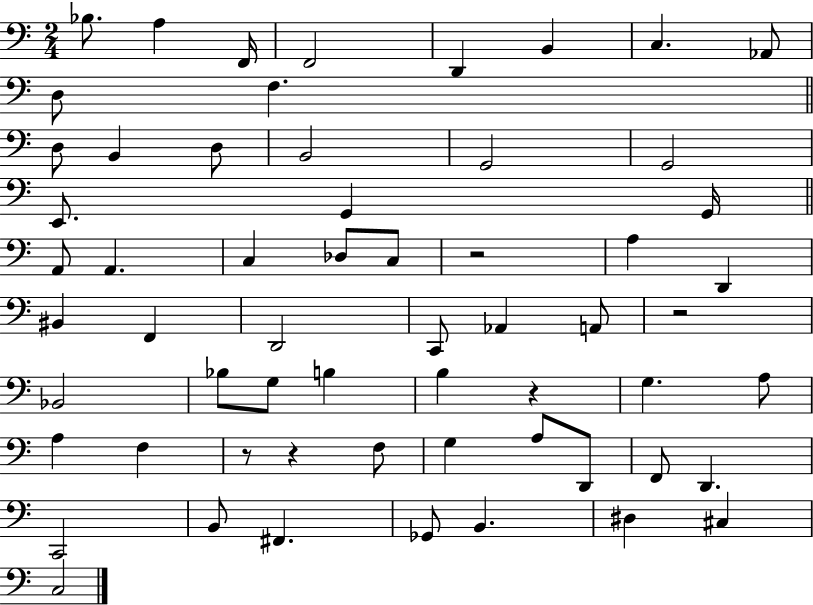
X:1
T:
M:2/4
L:1/8
K:C clef=bass
_B,3/2 A,2 F,,/2 | F,,4 | D,,2 B,,2 | C,3 _A,, |
D, F,3 ||
K:Am clef=bass
D, B,,2 D, | B,,4 | G,,4 | G,,4 |
E,,3/2 G,,2 G,,/2 ||
K:Am clef=bass
A,, A,,3 | C,2 _D, C, | z4 | A,2 D,,2 |
^B,,2 F,,2 | D,,4 | C,, _A,,2 =A,, | z4 |
_B,,4 | _B, G, =B,2 | B,2 z2 | G,3 A, |
A,2 F,2 | z z2 F, | G,2 A, D,, | F,, D,,3 |
C,,4 | B,, ^F,,3 | _G,, B,,3 | ^D,2 ^C,2 |
C,4 |]